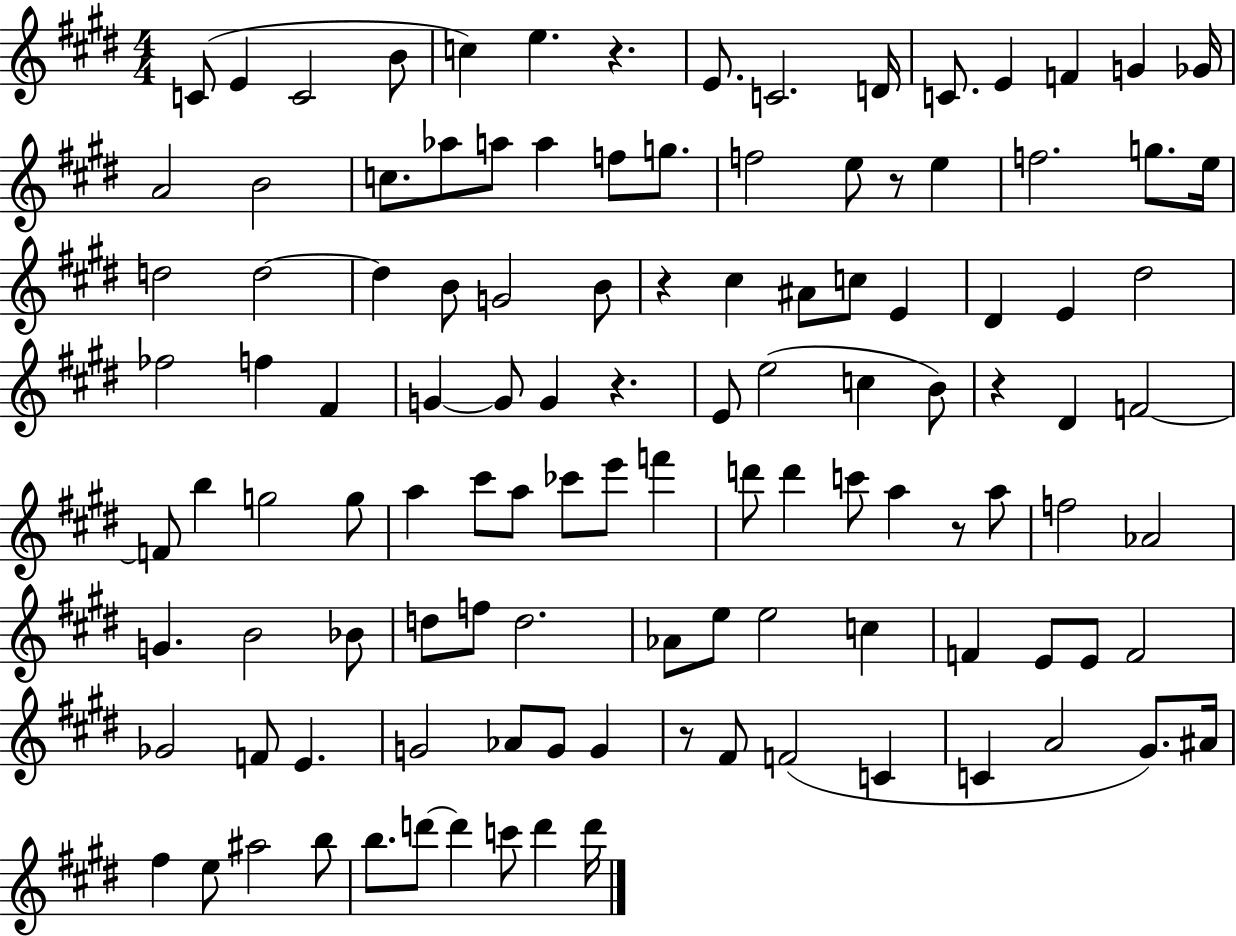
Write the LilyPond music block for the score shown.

{
  \clef treble
  \numericTimeSignature
  \time 4/4
  \key e \major
  c'8( e'4 c'2 b'8 | c''4) e''4. r4. | e'8. c'2. d'16 | c'8. e'4 f'4 g'4 ges'16 | \break a'2 b'2 | c''8. aes''8 a''8 a''4 f''8 g''8. | f''2 e''8 r8 e''4 | f''2. g''8. e''16 | \break d''2 d''2~ | d''4 b'8 g'2 b'8 | r4 cis''4 ais'8 c''8 e'4 | dis'4 e'4 dis''2 | \break fes''2 f''4 fis'4 | g'4~ g'8 g'4 r4. | e'8 e''2( c''4 b'8) | r4 dis'4 f'2~ | \break f'8 b''4 g''2 g''8 | a''4 cis'''8 a''8 ces'''8 e'''8 f'''4 | d'''8 d'''4 c'''8 a''4 r8 a''8 | f''2 aes'2 | \break g'4. b'2 bes'8 | d''8 f''8 d''2. | aes'8 e''8 e''2 c''4 | f'4 e'8 e'8 f'2 | \break ges'2 f'8 e'4. | g'2 aes'8 g'8 g'4 | r8 fis'8 f'2( c'4 | c'4 a'2 gis'8.) ais'16 | \break fis''4 e''8 ais''2 b''8 | b''8. d'''8~ d'''4 c'''8 d'''4 d'''16 | \bar "|."
}